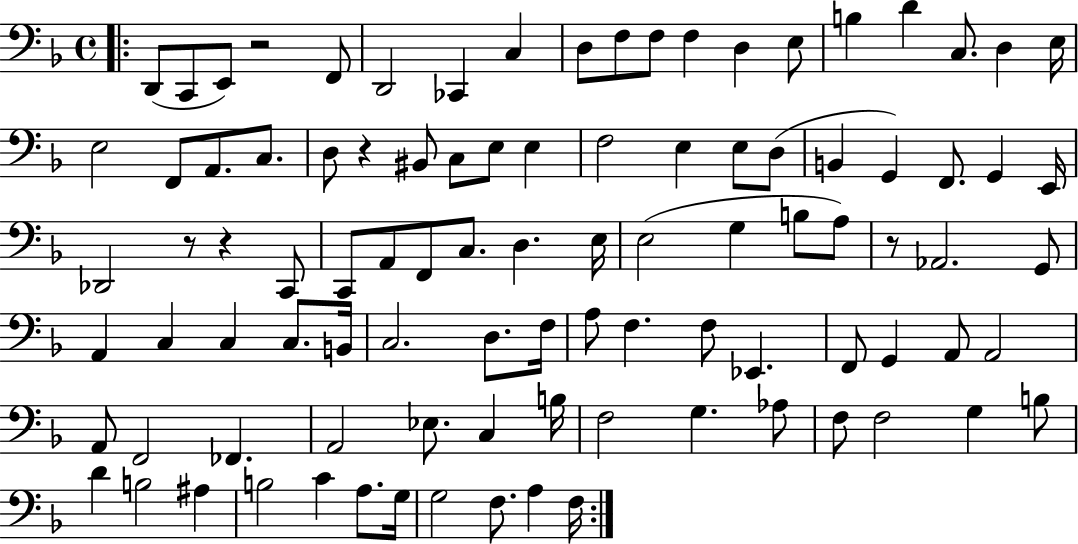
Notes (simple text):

D2/e C2/e E2/e R/h F2/e D2/h Cb2/q C3/q D3/e F3/e F3/e F3/q D3/q E3/e B3/q D4/q C3/e. D3/q E3/s E3/h F2/e A2/e. C3/e. D3/e R/q B#2/e C3/e E3/e E3/q F3/h E3/q E3/e D3/e B2/q G2/q F2/e. G2/q E2/s Db2/h R/e R/q C2/e C2/e A2/e F2/e C3/e. D3/q. E3/s E3/h G3/q B3/e A3/e R/e Ab2/h. G2/e A2/q C3/q C3/q C3/e. B2/s C3/h. D3/e. F3/s A3/e F3/q. F3/e Eb2/q. F2/e G2/q A2/e A2/h A2/e F2/h Fb2/q. A2/h Eb3/e. C3/q B3/s F3/h G3/q. Ab3/e F3/e F3/h G3/q B3/e D4/q B3/h A#3/q B3/h C4/q A3/e. G3/s G3/h F3/e. A3/q F3/s